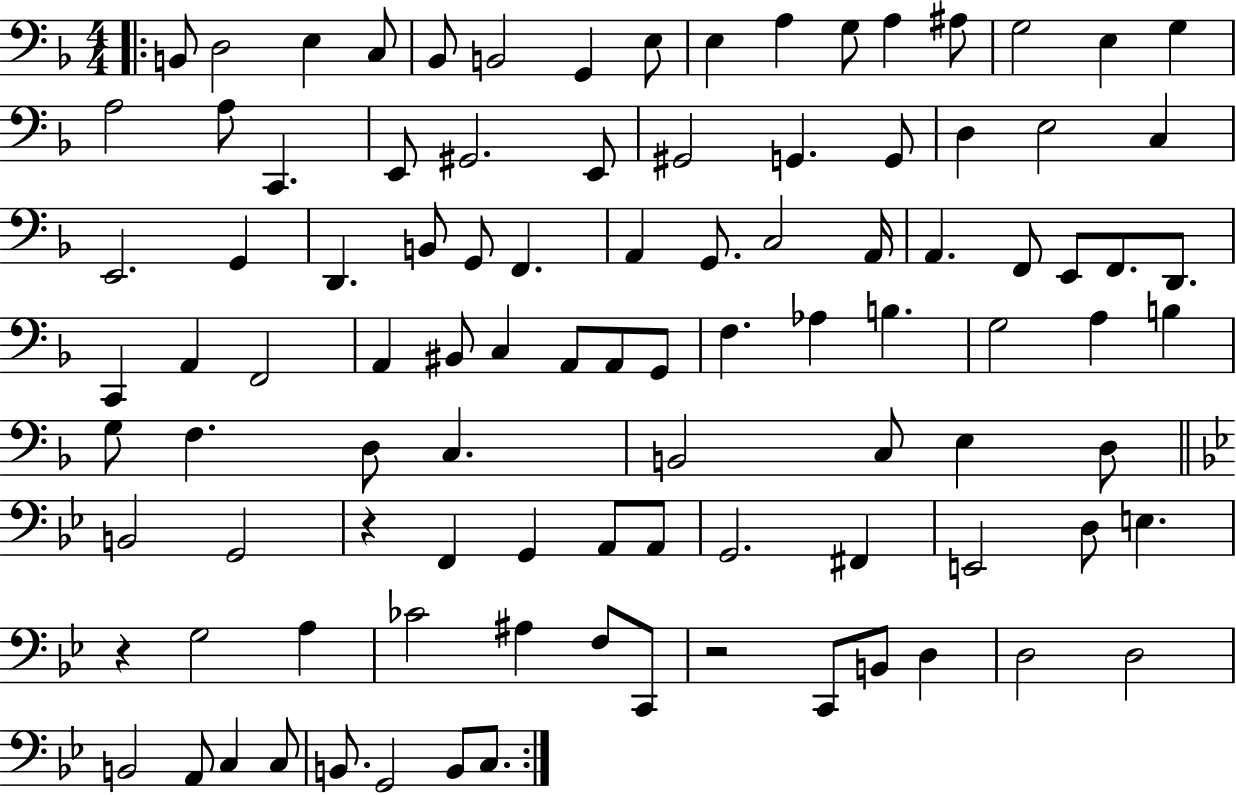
{
  \clef bass
  \numericTimeSignature
  \time 4/4
  \key f \major
  \repeat volta 2 { \bar ".|:" b,8 d2 e4 c8 | bes,8 b,2 g,4 e8 | e4 a4 g8 a4 ais8 | g2 e4 g4 | \break a2 a8 c,4. | e,8 gis,2. e,8 | gis,2 g,4. g,8 | d4 e2 c4 | \break e,2. g,4 | d,4. b,8 g,8 f,4. | a,4 g,8. c2 a,16 | a,4. f,8 e,8 f,8. d,8. | \break c,4 a,4 f,2 | a,4 bis,8 c4 a,8 a,8 g,8 | f4. aes4 b4. | g2 a4 b4 | \break g8 f4. d8 c4. | b,2 c8 e4 d8 | \bar "||" \break \key bes \major b,2 g,2 | r4 f,4 g,4 a,8 a,8 | g,2. fis,4 | e,2 d8 e4. | \break r4 g2 a4 | ces'2 ais4 f8 c,8 | r2 c,8 b,8 d4 | d2 d2 | \break b,2 a,8 c4 c8 | b,8. g,2 b,8 c8. | }
}